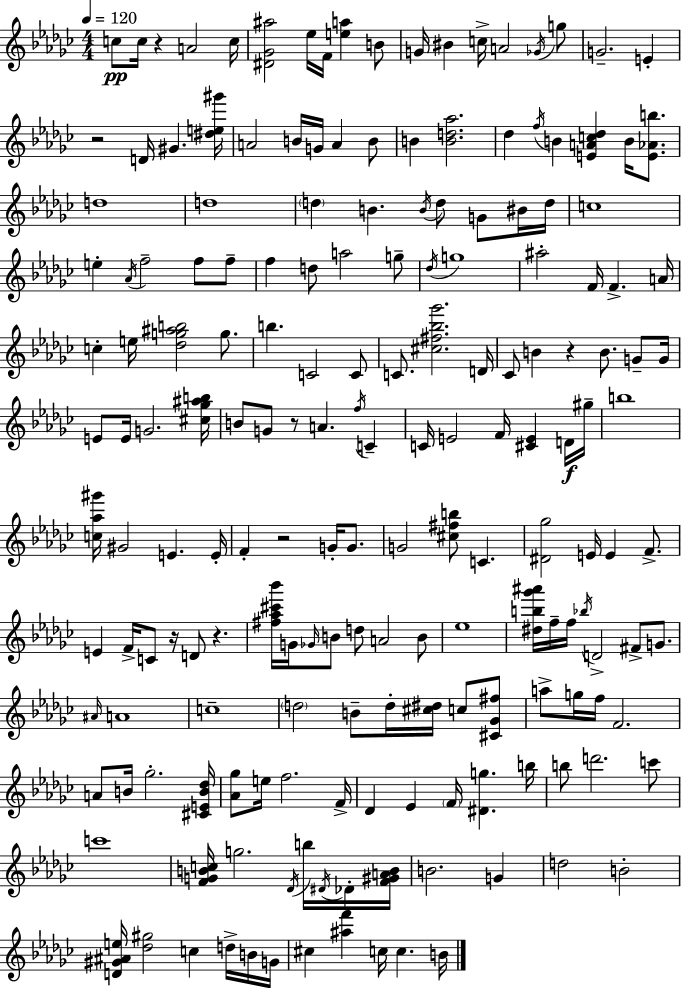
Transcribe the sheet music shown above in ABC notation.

X:1
T:
M:4/4
L:1/8
Q:1/4=120
K:Ebm
!pp!=c =c/2 z2 =A4 =c/2 | [^DG^a]4 e/2 F/2 [=e=a]2 =B | =G/2 ^B2 !accent!=c/2 =A4 {/_G/2} =g | !tenuto!=G6 .=E2 |
z4 =D/2 ^G3 [^d=e^g']/2 | =A4 =B/2 =G/2 =A2 =B | =B2 [=B=da]6 | d2 {/f/2} =B2 [=E=A=cd]2 =B/2 [=E_A=b]3/2 |
=d8 | =d8 | =d2 =B3 {/=B/2} =d =G ^B/2 =d/2 | =c8 |
.=e2 {/A/2} !tenuto!f4 f !tenuto!f | f2 =d =a4 !tenuto!=g | {/d/2} =g8 | .^a4 F/2 !accent!F3 =A/2 |
.=c2 =e/2 [d=g^a=b]4 =g3/2 | =b3 =C4 =C | =C3/2 [^c^fbg']6 =D/2 | C =B2 z2 =B3/2 !tenuto!=G =G/2 |
=E =E/2 =G6 [^c_g^a=b]/2 | =B =G z =A3 {/f/2} !tenuto!=C2 | =C/2 =E4 F/2 [^C=E]2 !f!=D/2 !tenuto!^g/2 | =b8 |
[=ca^g']/2 ^G4 =E3 .=E/2 | .F2 z4 .=G/2 =G3/2 | =G4 [^c^f=b] =C3 | [^Dg]4 =E/2 =E2 !accent!F3/2 |
=E2 !accent!F/2 =C z/2 =D z3 | [^fa^c'b']/2 =G/2 {_G/2} =B =d =A4 =B | e8 | [^d=bg'^a']/2 !tenuto!f/2 f/2 {/_b/2} !accent!=D4 !accent!^F =G3/2 |
{^A/2} =A8 | !tenuto!=c8 | =d4 !tenuto!=B .=d/2 [^c^d]/2 =c [^CG^f] | !accent!=a =g/2 f/2 F6 |
=A =B/2 .g6 [^C=E=Bd]/2 | [Ag] =e/2 f6 !accent!F/2 | D2 E2 F/2 [^D=g]3 =b/2 | =b =d'6 =c' |
=c'8 | [F=G=B=c]/2 =g6 {/D/2} =b/2 {/^D/2} ._D/2 [F^G=A=B]/2 | =B6 =G2 | =d4 .=B4 |
[=D^G^A=e]/2 [_d^g]4 =c2 !accent!=d/2 =B/2 =G/2 | ^c2 [^af']2 =c/2 =c3 =B/2 |]